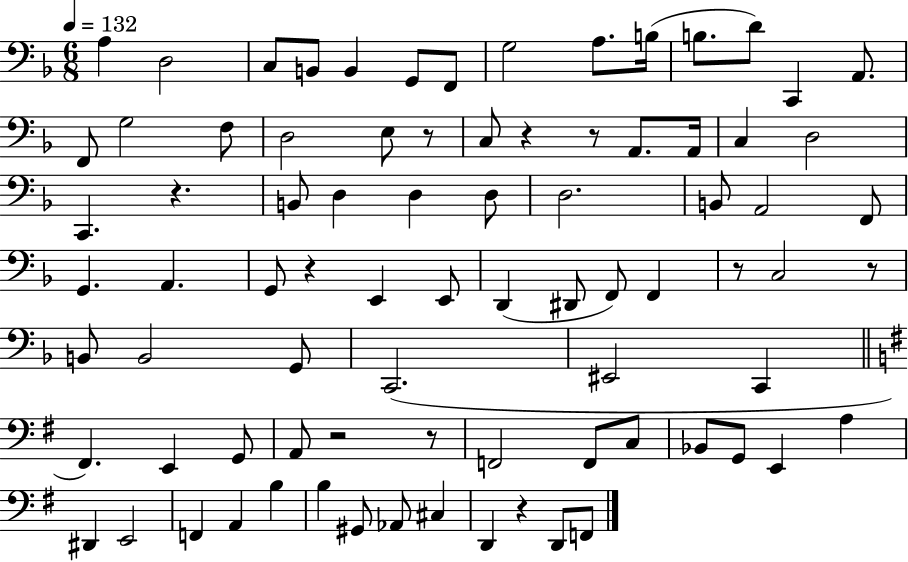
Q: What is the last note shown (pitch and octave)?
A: F2